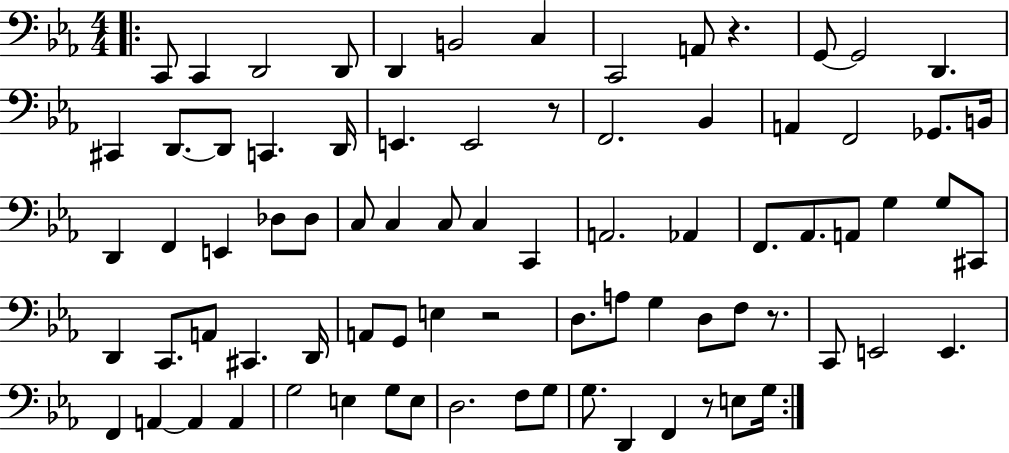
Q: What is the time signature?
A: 4/4